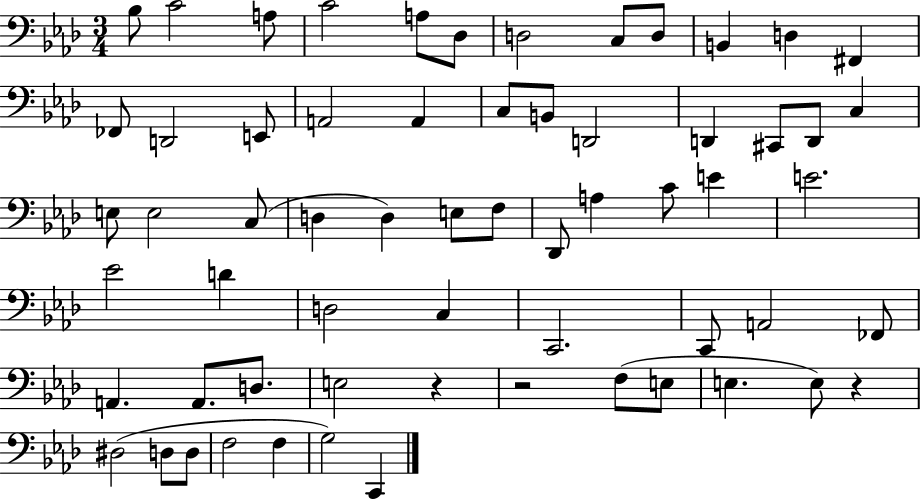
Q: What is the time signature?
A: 3/4